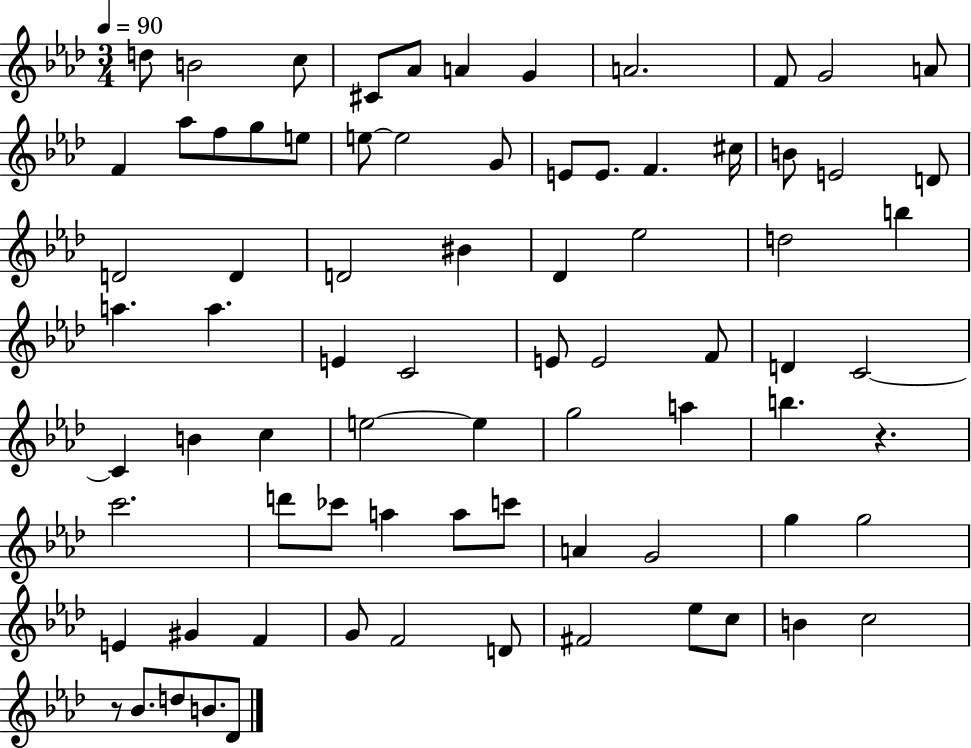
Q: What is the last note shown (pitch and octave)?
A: Db4